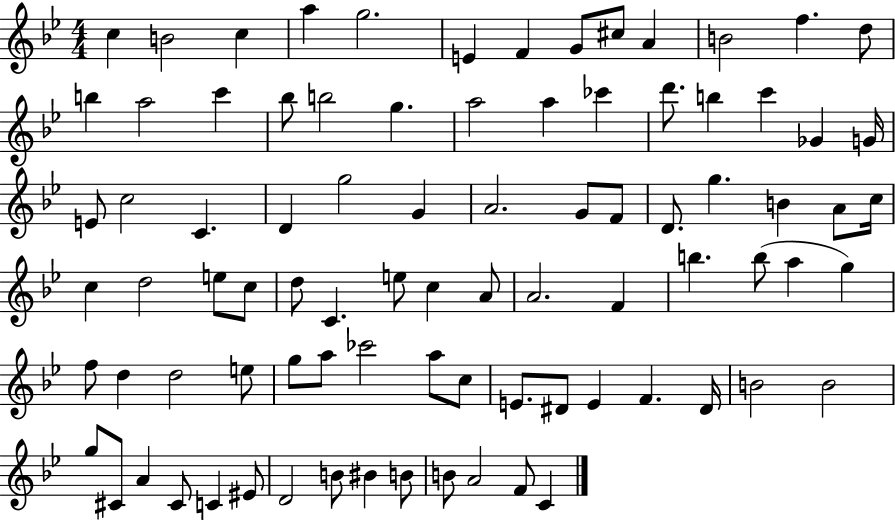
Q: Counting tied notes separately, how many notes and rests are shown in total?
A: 86